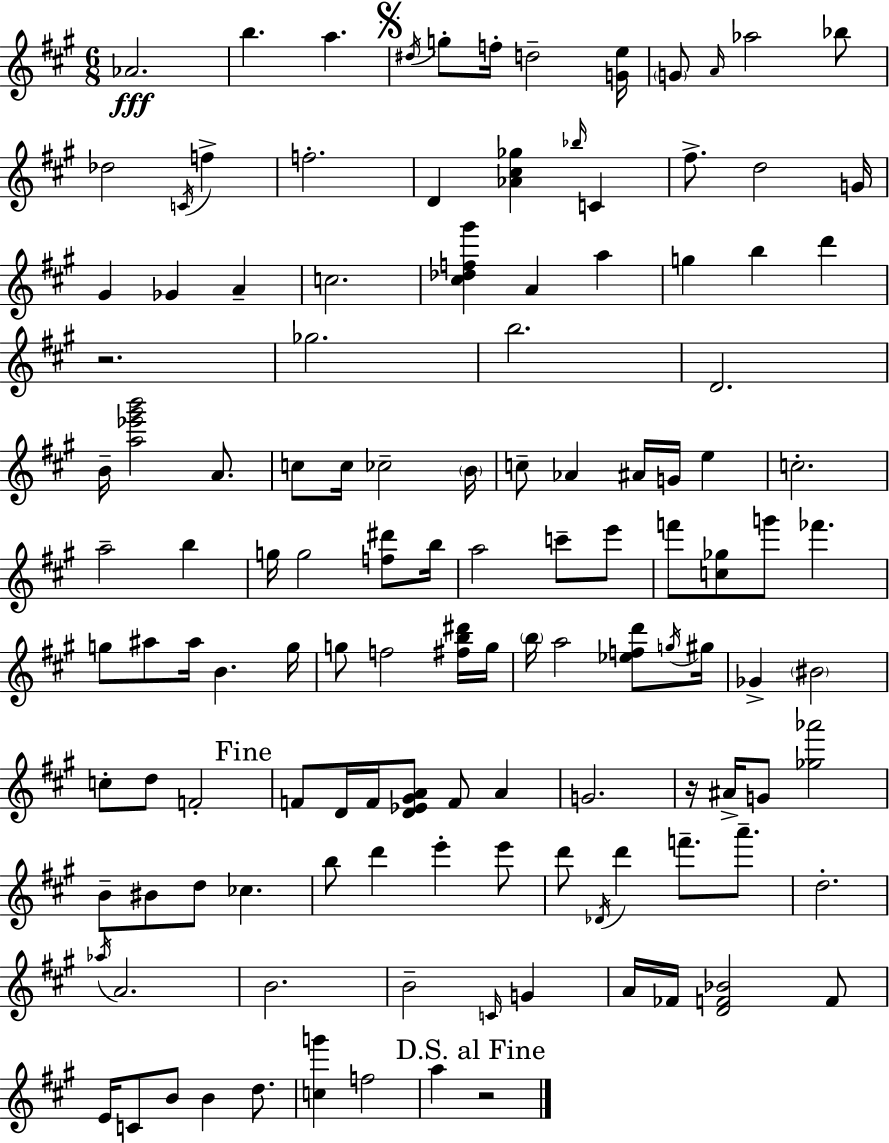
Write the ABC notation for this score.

X:1
T:
M:6/8
L:1/8
K:A
!fff!_A6 | b3 a3 !segno!| {/^d/2} .=g .=f/2 !tenuto!=d4 [=Ge]/2 | =G {A/2} _a4 _b |
_d4 {/=C/2} !accent!=f2 | .=f6 | D2 [_Ac_g]2 {_b/2} =C2 | !accent!f3/2 d4 =G/2 |
G2 _G2 !tenuto!A2 | =c6 | [c_d=fg']2 A2 a2 | =g2 b2 d'2 |
z6 | _g6 | b6 | D6 |
!tenuto!B/2 [a_e'g'b']4 A3/2 | =c =c/2 !tenuto!_c4 B/2 | !tenuto!=c _A2 ^A/2 =G/2 e2 | .=c6 |
!tenuto!a4 b2 | =g/2 =g4 [=f^d'] b/2 | a4 !tenuto!=c' e' | =f' [=c_g] =g' _f'3 |
=g ^a ^a/2 B3 =g/2 | =g =f4 [^fb^d']/2 =g/2 | b/2 a4 [_e=fd'] {/=g/2} ^g/2 | !accent!_G2 ^B4 |
.=c d .=F4 "^Fine"| =F D/2 =F/2 [D_EGA] =F A2 | =G6 | z/2 !accent!^A/2 =G [_g_a']4 |
!tenuto!B ^B d _c3 | b d'2 .e'2 e' | d' {/_D/2} =d'2 !tenuto!=f'3/2 !tenuto!a'3/2 | .d6 |
{/_a/2} =A6 | B6 | !tenuto!B4 {=C/2} =G2 | A/2 _F/2 [D=F_B]4 =F |
E/2 =C B B2 d3/2 | [=c=g']2 =f4 | a2 z4 "^D.S. al Fine"|]